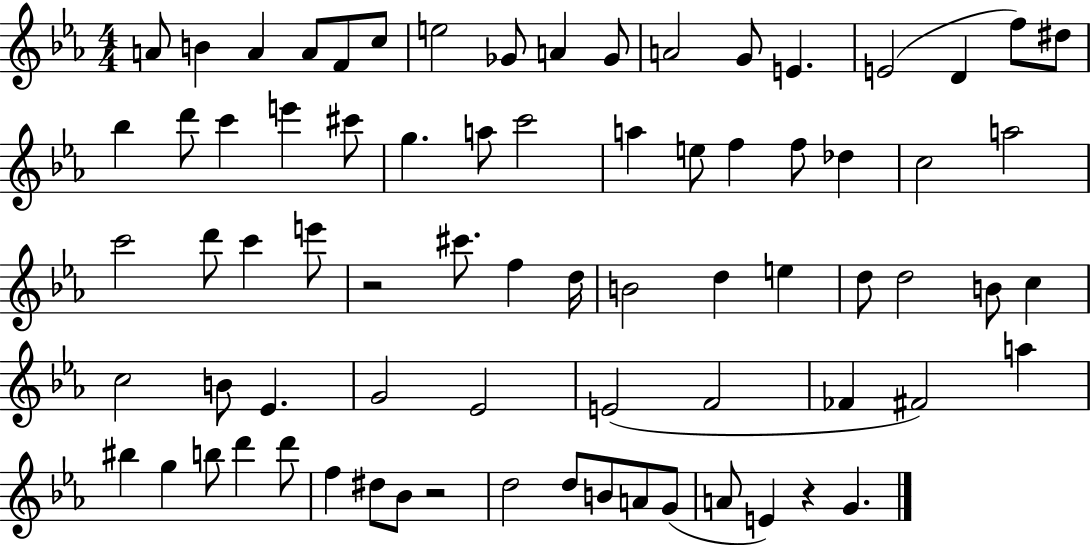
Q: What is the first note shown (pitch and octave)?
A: A4